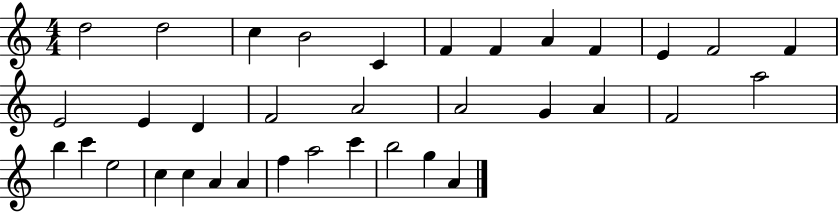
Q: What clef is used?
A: treble